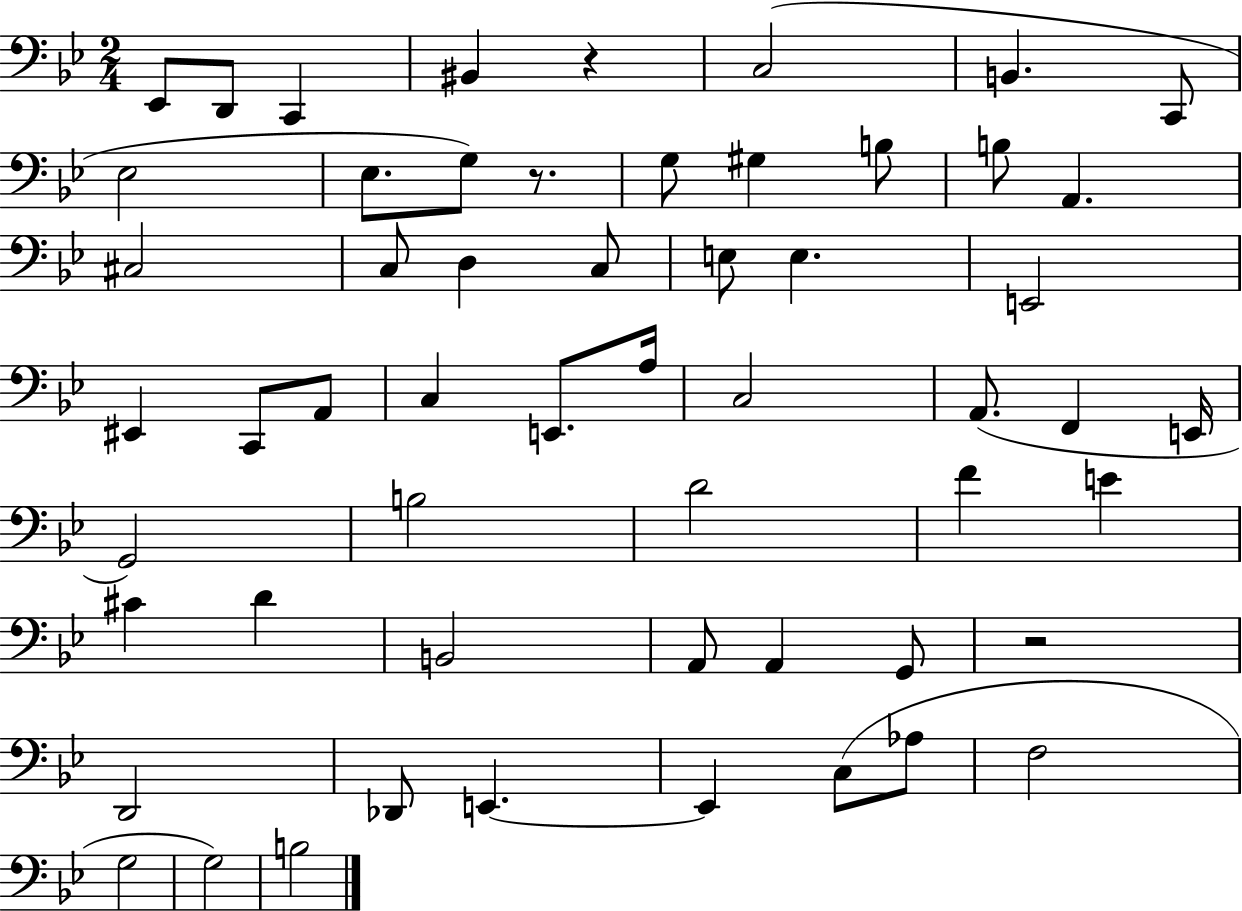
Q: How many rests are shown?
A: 3